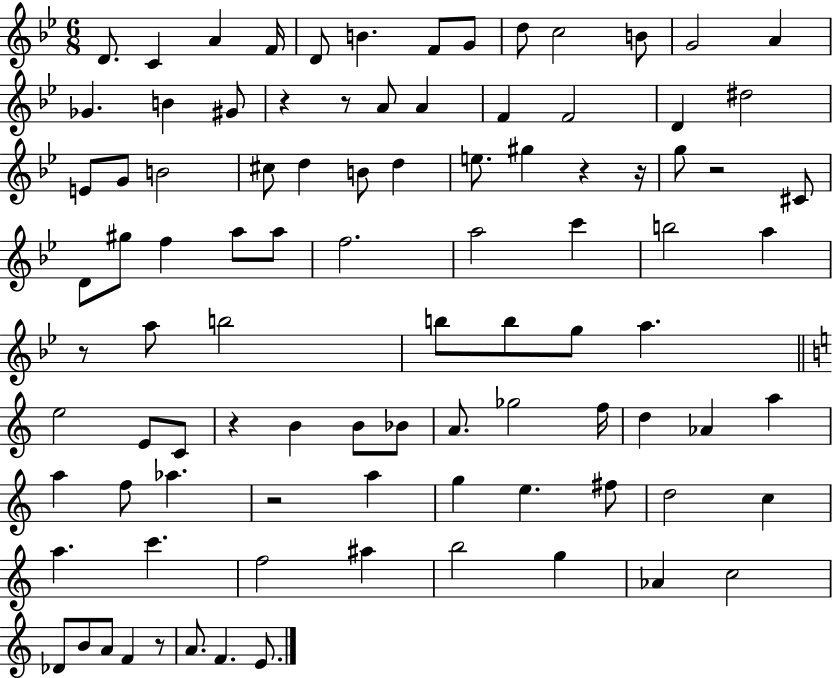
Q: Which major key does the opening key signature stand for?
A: Bb major